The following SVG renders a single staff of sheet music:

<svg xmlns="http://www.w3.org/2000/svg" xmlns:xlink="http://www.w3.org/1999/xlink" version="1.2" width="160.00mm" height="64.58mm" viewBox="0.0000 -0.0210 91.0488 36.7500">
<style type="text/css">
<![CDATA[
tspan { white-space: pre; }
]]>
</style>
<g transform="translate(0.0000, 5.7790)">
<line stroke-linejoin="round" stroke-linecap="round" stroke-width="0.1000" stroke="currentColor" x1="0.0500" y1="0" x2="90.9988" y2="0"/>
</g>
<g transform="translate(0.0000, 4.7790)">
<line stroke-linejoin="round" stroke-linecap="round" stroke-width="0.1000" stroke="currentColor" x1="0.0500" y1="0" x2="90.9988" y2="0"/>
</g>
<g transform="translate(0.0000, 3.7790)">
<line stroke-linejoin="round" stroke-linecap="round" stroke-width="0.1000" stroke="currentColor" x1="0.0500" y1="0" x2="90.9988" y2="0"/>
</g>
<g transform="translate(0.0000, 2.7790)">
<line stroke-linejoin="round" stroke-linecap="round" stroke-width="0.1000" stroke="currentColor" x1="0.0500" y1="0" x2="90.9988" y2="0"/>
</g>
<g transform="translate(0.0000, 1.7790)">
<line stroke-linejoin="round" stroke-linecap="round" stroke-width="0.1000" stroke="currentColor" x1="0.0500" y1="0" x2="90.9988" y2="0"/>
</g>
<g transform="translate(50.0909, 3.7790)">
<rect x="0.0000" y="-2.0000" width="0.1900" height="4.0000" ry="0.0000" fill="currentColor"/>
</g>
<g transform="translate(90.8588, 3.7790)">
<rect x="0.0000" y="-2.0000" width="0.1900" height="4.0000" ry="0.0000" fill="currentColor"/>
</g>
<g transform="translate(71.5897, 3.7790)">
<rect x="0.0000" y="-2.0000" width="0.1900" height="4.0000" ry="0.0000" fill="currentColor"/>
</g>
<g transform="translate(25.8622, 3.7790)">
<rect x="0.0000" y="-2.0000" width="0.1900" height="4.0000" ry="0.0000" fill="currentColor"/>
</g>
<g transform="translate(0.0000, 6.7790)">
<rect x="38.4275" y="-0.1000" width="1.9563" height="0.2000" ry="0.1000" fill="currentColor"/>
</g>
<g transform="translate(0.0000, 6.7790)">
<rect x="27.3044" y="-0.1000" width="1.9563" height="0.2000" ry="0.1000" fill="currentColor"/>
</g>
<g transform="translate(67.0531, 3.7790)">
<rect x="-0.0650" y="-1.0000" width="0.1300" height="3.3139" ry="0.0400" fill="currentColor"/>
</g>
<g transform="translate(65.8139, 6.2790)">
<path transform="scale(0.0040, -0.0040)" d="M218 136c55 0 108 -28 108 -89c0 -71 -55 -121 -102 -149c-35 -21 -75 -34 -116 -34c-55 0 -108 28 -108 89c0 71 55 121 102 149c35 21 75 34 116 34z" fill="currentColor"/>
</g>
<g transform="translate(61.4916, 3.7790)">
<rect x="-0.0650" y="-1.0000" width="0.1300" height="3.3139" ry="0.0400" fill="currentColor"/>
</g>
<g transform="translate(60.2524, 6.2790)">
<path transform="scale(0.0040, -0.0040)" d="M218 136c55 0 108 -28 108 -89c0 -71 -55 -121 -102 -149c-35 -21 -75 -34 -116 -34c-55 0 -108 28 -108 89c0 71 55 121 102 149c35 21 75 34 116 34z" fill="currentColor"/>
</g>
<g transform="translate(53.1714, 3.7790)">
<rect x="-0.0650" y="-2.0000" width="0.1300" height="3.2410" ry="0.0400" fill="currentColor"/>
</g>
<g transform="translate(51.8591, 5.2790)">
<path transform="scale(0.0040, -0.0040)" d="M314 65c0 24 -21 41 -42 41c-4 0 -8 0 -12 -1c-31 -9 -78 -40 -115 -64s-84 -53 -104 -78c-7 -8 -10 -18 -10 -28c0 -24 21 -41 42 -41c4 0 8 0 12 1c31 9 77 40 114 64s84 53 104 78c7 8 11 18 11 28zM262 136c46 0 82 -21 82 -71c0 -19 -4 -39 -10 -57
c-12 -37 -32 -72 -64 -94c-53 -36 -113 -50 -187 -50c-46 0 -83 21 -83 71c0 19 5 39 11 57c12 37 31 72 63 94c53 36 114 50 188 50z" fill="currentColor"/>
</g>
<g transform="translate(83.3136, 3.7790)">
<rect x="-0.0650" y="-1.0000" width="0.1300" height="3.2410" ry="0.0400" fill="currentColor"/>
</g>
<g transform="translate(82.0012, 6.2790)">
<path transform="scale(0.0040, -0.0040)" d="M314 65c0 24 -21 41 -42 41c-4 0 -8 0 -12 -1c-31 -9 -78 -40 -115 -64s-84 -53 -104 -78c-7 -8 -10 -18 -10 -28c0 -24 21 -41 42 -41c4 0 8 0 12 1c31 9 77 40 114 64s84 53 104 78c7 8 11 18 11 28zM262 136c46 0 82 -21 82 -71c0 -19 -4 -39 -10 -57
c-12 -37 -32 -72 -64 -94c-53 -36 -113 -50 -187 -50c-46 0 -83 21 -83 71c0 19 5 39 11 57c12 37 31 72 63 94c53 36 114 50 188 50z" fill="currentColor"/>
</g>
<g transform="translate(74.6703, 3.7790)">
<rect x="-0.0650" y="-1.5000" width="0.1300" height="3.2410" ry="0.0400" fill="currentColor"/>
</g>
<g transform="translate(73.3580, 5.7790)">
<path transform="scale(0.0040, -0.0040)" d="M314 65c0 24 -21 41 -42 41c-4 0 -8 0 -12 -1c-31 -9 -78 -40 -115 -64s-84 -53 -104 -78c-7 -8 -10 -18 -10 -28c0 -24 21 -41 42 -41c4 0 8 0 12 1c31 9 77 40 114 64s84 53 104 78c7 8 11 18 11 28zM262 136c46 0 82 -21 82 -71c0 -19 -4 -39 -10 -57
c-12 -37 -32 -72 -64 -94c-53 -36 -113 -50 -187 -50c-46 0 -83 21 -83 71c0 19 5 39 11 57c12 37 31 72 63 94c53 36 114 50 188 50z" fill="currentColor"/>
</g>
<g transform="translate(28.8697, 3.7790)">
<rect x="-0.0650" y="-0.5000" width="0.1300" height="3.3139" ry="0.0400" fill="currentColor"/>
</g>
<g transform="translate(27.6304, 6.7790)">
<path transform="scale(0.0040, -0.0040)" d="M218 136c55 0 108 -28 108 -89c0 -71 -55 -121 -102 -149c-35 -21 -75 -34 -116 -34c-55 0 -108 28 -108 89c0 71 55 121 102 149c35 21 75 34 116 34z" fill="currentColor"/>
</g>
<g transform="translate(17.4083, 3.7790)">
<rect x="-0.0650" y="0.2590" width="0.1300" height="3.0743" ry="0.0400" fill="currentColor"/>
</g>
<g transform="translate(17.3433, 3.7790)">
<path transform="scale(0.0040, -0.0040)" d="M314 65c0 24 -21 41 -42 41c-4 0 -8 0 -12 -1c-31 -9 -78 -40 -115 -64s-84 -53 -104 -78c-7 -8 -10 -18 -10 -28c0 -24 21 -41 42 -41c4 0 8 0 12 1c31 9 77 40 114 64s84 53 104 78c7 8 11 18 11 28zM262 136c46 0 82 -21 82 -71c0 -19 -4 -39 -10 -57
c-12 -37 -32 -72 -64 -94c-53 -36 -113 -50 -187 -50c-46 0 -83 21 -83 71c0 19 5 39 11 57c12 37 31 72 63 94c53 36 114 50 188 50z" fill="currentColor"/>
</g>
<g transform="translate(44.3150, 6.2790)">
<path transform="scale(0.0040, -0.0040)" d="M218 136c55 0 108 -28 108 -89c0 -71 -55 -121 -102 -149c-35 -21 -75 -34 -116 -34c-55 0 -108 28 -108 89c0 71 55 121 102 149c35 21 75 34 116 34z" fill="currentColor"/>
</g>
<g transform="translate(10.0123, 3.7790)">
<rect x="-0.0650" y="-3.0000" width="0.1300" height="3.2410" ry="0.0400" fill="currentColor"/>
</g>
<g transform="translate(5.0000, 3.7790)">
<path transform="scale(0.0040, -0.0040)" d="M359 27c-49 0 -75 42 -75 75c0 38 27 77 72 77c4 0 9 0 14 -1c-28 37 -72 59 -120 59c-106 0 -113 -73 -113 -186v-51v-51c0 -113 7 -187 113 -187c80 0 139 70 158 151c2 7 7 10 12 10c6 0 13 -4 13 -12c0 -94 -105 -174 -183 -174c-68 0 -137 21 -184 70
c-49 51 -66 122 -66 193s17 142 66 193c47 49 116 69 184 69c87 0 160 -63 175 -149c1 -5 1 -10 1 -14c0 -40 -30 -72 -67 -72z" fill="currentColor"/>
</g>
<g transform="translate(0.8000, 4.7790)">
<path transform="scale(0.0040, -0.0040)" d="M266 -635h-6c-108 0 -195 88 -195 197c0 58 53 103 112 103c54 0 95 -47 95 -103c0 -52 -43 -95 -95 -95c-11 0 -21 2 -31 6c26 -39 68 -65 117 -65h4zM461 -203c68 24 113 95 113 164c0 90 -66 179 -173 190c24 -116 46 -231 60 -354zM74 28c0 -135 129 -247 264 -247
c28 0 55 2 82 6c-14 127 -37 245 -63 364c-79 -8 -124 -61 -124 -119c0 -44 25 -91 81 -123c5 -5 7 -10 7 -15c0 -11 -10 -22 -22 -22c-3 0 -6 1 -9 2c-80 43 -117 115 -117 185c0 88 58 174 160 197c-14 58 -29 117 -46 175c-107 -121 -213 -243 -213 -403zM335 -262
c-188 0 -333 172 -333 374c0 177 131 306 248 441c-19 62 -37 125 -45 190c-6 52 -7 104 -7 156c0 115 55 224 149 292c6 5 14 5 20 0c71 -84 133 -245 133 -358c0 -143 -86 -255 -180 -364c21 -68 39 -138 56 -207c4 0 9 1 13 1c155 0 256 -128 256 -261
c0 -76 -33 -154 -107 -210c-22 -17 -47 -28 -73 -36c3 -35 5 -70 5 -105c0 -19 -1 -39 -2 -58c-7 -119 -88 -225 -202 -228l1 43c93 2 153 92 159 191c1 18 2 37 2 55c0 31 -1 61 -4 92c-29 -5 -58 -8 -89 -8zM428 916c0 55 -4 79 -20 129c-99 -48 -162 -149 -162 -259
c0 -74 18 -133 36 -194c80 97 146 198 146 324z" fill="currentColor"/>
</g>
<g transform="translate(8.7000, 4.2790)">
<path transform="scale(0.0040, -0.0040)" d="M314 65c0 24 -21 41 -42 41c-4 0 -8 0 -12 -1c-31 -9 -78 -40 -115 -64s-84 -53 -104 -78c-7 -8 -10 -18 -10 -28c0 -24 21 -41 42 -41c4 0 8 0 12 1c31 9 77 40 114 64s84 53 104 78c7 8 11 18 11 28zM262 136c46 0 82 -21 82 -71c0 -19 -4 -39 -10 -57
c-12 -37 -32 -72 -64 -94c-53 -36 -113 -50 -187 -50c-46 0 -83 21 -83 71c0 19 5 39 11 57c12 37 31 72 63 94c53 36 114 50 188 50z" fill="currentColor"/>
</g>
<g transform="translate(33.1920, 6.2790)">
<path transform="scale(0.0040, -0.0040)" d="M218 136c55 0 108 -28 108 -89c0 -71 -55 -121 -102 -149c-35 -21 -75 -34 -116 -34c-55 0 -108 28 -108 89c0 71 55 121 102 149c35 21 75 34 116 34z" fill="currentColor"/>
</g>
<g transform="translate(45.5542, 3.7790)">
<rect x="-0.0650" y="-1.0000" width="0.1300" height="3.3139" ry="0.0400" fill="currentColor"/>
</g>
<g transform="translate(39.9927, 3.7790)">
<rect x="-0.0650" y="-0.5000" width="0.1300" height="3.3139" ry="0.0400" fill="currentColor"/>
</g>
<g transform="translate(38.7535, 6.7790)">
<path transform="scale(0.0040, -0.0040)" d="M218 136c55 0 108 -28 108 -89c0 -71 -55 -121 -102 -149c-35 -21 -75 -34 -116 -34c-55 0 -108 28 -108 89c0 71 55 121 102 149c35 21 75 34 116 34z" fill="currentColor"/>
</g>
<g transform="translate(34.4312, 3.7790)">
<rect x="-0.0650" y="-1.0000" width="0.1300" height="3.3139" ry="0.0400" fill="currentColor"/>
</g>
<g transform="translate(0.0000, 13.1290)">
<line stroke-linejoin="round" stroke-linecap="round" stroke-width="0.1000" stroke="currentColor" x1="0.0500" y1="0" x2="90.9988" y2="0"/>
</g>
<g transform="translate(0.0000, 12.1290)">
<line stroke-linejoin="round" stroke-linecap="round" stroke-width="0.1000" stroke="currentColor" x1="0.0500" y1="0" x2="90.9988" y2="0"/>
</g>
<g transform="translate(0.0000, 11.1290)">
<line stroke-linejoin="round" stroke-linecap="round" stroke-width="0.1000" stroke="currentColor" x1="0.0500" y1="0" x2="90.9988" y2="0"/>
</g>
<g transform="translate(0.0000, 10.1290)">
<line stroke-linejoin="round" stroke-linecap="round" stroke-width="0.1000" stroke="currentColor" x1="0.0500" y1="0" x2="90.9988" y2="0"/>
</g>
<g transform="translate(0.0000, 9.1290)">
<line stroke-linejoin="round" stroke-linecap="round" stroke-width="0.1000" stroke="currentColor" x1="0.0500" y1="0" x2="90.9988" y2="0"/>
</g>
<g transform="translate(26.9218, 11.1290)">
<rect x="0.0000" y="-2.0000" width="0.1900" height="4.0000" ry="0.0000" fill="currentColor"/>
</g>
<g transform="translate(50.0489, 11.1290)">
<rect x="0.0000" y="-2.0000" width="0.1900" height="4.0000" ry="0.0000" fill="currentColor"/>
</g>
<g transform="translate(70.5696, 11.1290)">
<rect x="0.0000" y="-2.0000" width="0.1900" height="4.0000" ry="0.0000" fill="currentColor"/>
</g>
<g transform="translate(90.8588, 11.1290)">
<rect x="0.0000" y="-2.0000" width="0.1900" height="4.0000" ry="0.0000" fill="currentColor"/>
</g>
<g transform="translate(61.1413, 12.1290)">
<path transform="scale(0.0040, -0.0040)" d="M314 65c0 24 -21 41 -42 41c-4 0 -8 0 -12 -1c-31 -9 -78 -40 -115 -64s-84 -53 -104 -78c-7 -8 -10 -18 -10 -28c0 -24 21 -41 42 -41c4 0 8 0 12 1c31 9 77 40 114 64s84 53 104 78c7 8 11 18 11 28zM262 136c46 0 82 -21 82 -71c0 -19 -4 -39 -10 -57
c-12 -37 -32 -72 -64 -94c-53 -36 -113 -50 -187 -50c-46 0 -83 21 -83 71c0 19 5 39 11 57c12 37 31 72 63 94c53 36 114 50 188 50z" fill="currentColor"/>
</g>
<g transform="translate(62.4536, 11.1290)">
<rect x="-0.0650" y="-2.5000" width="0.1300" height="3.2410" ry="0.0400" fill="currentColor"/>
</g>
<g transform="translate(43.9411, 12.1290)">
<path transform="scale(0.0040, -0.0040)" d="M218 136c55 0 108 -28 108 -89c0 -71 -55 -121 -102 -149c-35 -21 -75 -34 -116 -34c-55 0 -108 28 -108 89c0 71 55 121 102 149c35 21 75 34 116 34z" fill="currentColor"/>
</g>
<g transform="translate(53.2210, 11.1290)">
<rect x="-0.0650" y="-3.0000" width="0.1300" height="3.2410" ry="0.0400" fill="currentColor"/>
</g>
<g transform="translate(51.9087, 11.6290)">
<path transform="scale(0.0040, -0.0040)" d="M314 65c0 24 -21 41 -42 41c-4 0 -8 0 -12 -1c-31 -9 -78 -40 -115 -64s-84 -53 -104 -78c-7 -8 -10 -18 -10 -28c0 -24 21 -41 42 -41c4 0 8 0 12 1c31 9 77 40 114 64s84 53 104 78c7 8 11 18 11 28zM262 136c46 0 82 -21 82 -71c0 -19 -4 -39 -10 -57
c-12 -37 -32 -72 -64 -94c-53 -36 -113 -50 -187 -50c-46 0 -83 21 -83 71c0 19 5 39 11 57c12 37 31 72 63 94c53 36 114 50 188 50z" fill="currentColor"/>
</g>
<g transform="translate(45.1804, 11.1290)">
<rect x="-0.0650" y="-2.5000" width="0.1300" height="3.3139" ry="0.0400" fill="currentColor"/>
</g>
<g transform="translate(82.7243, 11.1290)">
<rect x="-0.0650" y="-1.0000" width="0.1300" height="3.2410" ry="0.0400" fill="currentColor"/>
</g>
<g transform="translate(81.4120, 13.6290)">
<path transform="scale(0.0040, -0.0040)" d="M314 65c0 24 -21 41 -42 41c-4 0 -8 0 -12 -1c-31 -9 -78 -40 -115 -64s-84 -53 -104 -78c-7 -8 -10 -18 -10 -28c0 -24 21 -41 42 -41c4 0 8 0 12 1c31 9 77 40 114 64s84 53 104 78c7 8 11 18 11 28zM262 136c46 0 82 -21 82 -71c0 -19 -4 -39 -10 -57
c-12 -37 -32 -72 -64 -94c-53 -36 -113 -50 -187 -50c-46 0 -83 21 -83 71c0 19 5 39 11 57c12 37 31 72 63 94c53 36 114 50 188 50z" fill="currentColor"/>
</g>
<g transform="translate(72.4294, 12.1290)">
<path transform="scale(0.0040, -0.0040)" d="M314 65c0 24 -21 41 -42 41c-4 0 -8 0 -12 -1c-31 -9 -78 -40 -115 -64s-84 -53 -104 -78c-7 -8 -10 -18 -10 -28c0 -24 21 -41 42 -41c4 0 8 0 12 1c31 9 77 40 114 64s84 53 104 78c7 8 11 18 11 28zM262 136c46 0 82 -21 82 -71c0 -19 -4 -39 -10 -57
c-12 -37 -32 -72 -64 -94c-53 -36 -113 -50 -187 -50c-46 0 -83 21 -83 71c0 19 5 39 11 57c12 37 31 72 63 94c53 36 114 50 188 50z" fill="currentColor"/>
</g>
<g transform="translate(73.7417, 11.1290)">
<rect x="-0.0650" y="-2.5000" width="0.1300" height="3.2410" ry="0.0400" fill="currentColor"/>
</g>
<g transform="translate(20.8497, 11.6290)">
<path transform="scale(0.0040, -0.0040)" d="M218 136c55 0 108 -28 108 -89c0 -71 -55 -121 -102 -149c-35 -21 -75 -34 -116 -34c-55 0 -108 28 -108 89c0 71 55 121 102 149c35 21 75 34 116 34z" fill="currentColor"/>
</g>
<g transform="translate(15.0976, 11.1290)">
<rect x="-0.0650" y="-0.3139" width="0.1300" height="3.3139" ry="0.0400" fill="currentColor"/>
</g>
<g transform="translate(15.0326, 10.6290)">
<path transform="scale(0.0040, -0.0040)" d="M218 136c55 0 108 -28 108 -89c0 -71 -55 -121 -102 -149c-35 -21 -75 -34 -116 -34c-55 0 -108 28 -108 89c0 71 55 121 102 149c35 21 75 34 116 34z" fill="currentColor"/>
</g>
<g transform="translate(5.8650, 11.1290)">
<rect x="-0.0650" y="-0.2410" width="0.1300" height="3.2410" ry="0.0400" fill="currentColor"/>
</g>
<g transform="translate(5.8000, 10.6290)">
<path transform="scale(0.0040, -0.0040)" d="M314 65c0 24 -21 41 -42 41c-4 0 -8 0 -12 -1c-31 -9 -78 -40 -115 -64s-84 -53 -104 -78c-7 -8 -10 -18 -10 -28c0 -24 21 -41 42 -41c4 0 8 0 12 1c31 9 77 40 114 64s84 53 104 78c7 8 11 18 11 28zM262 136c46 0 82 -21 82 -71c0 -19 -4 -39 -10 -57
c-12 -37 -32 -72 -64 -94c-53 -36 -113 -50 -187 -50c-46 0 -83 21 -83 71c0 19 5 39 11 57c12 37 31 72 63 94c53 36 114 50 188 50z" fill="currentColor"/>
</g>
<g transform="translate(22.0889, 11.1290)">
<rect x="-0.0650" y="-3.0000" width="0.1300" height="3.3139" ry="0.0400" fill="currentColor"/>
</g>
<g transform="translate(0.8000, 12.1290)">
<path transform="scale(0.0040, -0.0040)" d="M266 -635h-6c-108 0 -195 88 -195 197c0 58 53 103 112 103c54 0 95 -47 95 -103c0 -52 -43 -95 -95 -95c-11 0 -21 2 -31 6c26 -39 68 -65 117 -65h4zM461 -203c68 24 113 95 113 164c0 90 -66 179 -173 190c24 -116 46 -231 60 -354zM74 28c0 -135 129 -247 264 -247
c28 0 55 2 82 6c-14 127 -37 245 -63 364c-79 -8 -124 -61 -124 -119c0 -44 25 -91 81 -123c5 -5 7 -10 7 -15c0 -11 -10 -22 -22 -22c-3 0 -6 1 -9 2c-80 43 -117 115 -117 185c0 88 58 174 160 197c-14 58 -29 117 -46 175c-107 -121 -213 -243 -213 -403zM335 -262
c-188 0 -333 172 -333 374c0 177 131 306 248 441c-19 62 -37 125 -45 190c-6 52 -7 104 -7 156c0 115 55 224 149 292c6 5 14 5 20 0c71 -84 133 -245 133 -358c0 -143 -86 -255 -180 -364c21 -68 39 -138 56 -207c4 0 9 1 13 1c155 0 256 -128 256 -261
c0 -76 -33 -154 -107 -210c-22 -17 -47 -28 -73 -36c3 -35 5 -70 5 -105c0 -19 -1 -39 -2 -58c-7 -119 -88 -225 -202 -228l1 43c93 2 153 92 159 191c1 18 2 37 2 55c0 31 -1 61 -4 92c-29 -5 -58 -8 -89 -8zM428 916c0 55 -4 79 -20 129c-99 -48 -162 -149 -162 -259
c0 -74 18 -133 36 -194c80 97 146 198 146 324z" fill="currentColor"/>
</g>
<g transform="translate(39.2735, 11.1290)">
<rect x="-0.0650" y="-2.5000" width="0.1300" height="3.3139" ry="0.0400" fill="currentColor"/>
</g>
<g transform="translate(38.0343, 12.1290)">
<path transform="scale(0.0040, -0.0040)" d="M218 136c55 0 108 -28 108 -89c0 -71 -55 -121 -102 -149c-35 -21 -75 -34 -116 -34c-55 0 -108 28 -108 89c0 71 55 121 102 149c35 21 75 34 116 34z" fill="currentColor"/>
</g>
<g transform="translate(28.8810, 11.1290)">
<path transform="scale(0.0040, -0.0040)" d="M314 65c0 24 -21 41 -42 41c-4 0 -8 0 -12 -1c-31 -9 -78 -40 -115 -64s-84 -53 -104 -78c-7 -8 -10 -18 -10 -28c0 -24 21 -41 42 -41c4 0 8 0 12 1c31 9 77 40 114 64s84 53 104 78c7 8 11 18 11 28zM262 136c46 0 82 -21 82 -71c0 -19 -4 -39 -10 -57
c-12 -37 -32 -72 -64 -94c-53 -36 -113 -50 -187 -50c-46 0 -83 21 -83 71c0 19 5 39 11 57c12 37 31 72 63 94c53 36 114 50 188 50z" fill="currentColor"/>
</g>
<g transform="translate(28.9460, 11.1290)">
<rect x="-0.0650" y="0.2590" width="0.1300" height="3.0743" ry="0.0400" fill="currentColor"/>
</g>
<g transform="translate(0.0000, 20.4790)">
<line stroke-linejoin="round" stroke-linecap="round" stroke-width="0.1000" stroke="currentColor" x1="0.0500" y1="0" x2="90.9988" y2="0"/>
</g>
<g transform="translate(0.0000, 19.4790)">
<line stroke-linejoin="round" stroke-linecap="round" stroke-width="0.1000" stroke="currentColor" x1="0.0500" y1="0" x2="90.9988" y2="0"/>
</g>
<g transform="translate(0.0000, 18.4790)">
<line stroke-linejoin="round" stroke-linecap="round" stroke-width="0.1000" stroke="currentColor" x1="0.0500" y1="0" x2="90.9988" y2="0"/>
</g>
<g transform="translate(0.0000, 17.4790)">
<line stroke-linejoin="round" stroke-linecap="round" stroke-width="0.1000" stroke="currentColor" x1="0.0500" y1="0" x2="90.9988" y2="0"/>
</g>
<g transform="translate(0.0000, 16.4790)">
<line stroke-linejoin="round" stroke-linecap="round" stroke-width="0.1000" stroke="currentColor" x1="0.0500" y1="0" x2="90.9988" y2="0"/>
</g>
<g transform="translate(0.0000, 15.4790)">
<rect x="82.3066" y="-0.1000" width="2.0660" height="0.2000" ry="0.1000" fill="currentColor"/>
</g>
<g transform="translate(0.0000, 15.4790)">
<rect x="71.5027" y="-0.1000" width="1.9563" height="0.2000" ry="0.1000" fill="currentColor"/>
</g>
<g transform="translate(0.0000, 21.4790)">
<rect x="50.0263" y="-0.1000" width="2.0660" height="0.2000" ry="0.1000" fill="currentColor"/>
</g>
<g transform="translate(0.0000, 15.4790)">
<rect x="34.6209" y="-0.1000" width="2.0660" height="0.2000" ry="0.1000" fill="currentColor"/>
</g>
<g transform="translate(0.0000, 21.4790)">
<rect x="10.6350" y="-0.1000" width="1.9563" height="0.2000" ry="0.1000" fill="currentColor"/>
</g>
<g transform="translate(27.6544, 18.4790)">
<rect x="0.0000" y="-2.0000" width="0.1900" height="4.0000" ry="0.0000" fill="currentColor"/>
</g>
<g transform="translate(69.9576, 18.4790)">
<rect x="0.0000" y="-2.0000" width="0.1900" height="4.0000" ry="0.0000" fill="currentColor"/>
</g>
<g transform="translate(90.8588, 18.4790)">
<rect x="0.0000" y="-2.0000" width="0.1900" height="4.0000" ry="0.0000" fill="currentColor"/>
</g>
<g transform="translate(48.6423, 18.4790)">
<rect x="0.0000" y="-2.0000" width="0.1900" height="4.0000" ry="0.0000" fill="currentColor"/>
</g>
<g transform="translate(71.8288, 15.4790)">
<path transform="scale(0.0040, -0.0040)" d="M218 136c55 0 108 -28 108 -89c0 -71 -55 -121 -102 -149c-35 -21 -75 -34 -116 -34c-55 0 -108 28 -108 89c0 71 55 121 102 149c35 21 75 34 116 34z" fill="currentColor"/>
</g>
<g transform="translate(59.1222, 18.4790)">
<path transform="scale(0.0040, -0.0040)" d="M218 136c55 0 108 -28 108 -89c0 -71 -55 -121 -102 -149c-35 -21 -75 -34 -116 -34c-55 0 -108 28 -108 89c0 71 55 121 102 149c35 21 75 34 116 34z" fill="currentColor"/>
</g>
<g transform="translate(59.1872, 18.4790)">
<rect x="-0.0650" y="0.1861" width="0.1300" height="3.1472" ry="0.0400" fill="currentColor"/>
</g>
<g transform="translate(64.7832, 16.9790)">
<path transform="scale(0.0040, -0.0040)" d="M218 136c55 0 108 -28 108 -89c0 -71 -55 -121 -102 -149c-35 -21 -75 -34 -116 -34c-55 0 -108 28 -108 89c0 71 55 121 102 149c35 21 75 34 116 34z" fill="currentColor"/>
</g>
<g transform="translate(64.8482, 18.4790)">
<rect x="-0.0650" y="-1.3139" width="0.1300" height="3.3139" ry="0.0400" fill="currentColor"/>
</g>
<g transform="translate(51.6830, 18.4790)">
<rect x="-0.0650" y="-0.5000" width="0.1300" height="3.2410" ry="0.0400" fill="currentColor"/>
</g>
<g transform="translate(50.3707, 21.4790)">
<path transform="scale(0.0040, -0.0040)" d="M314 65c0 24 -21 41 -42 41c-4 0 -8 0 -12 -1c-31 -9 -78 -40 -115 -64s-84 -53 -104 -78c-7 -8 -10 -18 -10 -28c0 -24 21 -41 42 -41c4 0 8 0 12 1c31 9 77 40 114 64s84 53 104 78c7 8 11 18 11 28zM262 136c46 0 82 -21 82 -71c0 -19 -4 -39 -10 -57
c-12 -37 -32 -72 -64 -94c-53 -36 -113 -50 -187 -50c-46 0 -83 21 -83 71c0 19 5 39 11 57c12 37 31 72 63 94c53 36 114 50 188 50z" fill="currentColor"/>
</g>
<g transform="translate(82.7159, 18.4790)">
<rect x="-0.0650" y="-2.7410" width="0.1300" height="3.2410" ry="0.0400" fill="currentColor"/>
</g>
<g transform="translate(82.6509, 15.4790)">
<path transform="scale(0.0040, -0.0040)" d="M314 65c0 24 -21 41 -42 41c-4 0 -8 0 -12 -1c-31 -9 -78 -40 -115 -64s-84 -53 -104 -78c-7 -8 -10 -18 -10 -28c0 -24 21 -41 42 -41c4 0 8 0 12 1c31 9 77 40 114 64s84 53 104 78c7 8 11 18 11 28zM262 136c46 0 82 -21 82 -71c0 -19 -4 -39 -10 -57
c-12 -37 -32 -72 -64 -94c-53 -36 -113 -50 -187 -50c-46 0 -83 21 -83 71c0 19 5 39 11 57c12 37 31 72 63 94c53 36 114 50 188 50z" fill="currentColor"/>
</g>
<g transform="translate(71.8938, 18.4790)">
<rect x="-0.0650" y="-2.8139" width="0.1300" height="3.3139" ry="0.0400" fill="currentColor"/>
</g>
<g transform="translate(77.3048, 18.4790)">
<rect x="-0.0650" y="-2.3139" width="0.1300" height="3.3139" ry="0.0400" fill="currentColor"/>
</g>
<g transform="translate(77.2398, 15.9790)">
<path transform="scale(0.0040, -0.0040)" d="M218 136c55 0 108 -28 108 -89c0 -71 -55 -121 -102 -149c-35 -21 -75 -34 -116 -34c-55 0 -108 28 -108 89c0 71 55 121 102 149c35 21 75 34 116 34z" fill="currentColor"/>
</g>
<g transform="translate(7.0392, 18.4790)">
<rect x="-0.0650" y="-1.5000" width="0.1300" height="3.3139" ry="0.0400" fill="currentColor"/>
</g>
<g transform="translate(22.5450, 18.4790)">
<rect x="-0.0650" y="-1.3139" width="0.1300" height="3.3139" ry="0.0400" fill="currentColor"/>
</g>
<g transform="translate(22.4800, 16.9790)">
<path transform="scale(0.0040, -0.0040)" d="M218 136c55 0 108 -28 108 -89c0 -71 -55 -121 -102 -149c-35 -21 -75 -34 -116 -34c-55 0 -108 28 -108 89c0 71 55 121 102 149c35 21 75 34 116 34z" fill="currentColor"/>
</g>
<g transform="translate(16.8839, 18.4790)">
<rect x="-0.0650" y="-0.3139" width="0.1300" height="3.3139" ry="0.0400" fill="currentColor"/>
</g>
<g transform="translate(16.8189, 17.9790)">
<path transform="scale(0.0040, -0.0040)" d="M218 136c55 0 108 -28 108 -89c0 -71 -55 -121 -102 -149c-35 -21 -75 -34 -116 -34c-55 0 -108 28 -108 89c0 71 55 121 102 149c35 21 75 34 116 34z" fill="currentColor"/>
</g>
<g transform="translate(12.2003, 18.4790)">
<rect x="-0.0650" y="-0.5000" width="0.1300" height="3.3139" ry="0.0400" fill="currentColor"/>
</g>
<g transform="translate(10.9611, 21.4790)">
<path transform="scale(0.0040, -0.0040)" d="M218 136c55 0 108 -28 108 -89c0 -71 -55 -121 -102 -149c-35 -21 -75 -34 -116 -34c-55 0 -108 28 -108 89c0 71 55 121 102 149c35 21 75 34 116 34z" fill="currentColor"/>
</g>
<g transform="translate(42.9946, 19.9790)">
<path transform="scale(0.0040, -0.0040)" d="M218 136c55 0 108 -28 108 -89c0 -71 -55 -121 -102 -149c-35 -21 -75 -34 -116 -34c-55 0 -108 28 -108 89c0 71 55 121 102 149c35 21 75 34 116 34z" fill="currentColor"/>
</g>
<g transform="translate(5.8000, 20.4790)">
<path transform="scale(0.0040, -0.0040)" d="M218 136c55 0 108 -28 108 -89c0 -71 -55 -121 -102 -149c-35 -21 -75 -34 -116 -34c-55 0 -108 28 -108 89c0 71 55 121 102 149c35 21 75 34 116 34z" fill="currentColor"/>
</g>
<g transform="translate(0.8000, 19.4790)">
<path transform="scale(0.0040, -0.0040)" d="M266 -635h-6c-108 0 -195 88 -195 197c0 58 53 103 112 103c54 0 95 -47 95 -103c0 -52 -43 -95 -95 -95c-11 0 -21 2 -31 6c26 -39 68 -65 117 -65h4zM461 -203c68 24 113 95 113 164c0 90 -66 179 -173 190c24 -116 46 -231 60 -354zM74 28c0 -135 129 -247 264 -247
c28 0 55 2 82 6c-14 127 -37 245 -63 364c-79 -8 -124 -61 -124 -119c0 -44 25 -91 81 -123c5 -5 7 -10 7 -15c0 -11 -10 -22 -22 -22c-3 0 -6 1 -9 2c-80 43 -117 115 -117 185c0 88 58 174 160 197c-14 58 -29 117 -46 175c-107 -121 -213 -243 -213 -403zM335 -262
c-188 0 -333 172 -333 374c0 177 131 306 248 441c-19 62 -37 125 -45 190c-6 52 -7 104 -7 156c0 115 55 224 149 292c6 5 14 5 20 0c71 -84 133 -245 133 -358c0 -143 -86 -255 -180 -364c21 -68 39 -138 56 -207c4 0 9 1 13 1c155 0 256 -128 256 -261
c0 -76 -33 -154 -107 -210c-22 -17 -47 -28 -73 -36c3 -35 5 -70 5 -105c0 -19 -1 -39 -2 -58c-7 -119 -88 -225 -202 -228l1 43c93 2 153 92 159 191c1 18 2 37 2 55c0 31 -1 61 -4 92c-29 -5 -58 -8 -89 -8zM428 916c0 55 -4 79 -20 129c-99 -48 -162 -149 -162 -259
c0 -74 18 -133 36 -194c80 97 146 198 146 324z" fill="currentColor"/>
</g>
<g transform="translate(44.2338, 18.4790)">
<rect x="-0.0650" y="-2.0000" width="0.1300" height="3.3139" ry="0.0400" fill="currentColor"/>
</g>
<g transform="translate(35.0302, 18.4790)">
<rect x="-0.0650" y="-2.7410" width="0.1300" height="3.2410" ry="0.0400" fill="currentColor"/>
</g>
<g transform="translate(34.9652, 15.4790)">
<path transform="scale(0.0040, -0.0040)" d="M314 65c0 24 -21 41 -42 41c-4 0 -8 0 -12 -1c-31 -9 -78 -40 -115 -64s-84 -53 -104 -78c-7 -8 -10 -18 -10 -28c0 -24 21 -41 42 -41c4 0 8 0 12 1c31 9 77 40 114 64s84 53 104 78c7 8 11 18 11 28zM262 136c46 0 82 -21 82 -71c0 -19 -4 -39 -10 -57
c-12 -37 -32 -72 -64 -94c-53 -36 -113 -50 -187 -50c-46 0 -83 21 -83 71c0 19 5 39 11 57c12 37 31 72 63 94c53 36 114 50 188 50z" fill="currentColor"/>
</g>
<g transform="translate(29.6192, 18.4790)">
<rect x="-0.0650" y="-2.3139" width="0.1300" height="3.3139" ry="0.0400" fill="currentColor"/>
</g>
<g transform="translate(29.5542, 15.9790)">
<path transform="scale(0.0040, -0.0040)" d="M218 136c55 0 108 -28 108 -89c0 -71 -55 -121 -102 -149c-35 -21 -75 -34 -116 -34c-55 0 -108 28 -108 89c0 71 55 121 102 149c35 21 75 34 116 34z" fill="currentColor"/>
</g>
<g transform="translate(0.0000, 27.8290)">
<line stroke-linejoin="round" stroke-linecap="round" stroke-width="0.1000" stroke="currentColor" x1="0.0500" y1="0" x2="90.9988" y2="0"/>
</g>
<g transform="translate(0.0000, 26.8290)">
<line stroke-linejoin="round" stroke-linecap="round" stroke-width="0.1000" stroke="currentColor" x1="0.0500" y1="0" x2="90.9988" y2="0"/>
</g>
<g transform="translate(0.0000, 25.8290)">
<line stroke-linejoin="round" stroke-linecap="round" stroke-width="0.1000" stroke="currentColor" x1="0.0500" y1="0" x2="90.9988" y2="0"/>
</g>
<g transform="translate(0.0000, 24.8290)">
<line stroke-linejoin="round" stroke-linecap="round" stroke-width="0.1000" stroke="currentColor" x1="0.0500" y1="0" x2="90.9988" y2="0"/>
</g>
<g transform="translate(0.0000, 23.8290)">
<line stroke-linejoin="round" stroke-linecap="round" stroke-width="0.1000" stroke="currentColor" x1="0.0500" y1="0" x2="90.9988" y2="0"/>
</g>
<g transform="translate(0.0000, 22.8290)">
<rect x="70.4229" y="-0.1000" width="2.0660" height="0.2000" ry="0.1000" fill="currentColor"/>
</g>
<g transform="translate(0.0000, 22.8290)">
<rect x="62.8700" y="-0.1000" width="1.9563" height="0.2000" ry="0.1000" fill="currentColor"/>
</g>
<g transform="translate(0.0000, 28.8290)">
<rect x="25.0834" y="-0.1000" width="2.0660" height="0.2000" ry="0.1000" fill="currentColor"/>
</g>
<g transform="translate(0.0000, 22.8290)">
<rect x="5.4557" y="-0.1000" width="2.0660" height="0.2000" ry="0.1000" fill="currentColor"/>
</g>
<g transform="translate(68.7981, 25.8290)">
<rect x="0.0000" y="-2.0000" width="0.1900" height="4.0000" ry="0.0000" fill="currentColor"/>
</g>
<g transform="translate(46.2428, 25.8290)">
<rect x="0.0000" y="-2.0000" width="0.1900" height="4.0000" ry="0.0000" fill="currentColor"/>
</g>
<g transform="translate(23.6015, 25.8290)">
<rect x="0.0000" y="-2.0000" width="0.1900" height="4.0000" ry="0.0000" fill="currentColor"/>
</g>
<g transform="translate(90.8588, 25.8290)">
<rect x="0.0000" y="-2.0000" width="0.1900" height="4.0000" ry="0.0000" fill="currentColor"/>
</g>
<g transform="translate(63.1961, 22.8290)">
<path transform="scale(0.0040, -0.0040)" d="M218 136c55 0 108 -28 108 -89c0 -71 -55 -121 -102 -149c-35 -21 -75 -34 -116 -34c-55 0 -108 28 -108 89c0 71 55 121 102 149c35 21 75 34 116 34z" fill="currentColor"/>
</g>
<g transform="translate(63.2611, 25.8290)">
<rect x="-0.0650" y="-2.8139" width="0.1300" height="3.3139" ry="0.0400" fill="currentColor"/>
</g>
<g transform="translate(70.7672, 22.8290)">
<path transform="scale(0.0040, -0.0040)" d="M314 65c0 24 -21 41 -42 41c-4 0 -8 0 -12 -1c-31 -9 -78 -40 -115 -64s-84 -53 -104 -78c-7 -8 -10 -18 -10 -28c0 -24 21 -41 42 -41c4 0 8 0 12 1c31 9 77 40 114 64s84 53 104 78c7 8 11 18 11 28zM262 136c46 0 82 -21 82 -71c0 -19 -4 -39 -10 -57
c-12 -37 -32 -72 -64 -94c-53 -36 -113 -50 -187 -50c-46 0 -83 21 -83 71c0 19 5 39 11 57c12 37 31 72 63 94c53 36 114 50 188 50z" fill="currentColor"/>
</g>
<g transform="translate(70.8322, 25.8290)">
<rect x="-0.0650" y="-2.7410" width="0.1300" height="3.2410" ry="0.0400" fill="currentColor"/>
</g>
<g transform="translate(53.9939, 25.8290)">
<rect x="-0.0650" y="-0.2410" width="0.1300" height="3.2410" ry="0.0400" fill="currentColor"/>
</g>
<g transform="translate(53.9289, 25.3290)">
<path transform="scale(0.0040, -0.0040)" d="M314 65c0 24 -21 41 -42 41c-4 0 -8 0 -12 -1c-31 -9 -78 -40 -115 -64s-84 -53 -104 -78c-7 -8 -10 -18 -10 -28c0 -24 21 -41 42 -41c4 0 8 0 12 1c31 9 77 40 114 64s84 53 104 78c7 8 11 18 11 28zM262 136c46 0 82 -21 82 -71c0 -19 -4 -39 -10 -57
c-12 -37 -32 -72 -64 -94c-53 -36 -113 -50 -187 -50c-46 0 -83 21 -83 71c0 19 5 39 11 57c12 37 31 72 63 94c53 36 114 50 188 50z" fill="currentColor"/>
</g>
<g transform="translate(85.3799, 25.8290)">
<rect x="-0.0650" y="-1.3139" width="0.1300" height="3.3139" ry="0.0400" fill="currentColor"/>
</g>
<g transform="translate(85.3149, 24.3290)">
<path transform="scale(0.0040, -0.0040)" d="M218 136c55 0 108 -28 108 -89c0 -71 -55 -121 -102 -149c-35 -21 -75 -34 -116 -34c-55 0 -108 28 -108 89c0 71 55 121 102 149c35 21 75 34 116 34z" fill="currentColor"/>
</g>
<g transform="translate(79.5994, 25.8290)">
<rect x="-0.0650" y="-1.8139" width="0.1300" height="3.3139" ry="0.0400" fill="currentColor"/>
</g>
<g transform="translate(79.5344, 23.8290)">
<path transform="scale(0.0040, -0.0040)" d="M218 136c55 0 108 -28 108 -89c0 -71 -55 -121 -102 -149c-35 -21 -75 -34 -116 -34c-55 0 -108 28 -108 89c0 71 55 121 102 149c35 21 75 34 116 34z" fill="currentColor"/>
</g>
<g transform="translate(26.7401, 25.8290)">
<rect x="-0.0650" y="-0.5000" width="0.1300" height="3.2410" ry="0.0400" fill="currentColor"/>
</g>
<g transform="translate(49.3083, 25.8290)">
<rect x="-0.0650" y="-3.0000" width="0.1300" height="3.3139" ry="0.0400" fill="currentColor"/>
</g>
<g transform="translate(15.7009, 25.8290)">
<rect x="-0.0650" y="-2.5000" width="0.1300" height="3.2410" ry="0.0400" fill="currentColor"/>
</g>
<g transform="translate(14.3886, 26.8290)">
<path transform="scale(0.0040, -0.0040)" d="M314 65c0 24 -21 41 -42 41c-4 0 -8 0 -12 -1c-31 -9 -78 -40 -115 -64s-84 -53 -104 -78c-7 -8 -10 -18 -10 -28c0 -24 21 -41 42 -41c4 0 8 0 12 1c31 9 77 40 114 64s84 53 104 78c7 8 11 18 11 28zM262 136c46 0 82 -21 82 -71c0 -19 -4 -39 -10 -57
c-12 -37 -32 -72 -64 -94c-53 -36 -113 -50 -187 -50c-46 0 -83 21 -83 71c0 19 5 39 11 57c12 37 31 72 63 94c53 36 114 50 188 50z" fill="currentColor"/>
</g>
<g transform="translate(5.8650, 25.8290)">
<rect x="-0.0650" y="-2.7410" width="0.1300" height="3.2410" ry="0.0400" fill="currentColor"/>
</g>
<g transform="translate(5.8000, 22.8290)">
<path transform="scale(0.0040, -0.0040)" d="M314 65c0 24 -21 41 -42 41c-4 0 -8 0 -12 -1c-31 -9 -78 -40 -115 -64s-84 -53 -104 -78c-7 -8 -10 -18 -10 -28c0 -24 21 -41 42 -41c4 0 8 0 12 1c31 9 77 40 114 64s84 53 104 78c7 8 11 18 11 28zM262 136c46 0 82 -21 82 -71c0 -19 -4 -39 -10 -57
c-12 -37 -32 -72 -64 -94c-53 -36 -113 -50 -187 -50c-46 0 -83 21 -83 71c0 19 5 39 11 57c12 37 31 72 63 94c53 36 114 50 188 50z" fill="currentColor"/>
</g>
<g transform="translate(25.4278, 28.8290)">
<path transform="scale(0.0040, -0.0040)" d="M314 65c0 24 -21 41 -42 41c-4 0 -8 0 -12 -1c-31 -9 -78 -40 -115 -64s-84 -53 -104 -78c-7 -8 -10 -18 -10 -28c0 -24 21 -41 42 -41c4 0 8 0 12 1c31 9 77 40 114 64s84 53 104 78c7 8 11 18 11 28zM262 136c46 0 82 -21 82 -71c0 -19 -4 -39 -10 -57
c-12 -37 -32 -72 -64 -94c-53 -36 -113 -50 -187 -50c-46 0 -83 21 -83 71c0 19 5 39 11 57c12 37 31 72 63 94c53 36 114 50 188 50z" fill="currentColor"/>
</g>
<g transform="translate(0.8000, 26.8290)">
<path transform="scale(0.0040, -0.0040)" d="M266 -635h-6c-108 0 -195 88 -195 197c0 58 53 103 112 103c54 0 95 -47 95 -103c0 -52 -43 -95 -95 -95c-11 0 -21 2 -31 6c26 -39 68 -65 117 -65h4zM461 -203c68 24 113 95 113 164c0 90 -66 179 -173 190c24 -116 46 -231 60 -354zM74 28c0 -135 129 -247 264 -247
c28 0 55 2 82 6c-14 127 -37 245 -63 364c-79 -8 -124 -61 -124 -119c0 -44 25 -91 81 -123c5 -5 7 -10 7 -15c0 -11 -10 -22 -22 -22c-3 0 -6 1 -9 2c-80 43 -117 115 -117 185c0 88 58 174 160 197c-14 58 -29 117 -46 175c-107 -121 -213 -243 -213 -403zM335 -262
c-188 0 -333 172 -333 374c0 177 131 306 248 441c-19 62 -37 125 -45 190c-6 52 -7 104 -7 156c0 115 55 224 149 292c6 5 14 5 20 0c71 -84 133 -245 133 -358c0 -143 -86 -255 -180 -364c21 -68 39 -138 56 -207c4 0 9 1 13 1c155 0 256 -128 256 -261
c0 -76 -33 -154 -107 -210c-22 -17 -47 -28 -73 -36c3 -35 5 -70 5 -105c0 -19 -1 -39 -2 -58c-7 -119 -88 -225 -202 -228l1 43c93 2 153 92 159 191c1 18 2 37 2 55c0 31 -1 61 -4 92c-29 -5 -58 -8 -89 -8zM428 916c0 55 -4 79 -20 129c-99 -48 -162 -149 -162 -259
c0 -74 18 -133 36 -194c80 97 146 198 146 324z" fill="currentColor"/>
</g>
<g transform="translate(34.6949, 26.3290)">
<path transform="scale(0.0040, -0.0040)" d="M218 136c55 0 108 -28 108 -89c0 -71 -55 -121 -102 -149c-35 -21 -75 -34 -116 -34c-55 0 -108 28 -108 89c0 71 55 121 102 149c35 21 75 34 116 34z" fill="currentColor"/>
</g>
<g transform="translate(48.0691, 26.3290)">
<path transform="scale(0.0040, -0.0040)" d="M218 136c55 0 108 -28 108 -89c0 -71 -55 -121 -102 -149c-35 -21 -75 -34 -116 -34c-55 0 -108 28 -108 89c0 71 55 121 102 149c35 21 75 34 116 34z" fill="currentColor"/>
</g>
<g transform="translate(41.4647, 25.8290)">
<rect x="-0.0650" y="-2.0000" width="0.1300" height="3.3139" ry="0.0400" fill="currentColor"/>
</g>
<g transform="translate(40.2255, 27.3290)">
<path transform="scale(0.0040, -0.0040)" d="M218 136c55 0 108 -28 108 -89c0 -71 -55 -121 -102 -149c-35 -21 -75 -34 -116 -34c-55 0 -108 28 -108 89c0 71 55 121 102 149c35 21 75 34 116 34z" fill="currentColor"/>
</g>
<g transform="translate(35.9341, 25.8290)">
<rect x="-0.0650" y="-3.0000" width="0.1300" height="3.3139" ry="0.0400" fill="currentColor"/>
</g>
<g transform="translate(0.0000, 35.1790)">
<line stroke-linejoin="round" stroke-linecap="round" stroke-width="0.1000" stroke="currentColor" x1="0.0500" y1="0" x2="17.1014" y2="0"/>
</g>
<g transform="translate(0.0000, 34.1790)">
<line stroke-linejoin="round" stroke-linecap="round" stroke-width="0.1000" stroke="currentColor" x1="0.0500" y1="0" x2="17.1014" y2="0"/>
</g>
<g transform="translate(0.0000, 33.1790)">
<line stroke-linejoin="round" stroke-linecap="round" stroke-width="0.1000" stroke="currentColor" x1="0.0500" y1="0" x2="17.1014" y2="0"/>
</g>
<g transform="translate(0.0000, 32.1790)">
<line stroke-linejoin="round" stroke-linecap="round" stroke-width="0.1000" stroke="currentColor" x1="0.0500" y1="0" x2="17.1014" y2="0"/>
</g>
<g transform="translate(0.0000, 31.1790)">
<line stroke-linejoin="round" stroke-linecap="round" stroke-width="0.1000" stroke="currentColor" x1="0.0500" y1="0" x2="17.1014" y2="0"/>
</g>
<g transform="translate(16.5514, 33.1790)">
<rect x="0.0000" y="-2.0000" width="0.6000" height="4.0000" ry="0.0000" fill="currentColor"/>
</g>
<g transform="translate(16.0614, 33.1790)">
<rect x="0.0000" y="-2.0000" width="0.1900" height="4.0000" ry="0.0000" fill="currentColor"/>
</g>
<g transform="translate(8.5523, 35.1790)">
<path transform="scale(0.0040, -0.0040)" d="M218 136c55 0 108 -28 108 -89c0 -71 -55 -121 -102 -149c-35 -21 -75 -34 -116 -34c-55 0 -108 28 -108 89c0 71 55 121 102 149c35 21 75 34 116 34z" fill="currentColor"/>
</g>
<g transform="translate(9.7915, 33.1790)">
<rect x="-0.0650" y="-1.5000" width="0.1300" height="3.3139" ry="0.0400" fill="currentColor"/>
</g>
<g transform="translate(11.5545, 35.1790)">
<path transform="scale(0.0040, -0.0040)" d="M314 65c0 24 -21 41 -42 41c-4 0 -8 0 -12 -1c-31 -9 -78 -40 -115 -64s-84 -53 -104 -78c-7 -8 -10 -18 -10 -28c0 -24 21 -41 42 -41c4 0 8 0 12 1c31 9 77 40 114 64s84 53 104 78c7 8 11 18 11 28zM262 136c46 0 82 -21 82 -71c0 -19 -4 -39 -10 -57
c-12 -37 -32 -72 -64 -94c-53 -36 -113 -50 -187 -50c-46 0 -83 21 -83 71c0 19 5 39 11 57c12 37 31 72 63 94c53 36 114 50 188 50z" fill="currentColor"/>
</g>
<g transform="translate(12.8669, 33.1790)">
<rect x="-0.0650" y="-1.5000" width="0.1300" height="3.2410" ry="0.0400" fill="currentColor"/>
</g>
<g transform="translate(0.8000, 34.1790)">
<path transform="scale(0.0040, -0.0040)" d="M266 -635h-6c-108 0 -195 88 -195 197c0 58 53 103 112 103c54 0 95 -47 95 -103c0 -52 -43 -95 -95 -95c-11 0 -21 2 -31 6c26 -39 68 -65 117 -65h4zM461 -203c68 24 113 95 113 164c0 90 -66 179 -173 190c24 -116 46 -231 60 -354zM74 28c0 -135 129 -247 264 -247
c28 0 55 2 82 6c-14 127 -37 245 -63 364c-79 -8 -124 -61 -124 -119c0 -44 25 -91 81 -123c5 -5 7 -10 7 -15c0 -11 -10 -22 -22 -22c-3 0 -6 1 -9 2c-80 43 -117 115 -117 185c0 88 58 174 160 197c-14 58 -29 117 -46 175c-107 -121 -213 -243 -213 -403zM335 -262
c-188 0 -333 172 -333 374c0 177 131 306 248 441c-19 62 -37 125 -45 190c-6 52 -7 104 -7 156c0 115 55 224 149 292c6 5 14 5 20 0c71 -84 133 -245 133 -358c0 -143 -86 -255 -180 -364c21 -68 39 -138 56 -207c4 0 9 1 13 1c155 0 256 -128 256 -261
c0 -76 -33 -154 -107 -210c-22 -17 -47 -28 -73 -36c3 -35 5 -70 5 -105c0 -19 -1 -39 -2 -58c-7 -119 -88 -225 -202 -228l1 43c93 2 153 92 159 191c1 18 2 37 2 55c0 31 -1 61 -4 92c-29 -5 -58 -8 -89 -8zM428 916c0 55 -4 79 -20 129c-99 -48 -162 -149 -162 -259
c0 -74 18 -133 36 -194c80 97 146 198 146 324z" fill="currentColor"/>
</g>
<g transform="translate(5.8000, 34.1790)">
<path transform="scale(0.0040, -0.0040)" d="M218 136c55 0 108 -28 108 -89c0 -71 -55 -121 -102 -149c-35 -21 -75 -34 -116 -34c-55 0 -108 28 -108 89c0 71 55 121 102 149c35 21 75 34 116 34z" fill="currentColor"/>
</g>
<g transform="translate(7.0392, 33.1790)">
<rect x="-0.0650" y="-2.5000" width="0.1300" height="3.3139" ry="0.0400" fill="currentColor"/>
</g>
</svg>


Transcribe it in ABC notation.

X:1
T:
M:C
L:1/8
K:C
A4 B4 | C2 D2 C2 D2 | F4 D2 D2 | E4 D4 |
c4 c2 A2 | B4 G2 G2 | A4 G4 | G4 D4 |
E2 C2 c2 e2 | g2 a4 F2 | C4 B2 e2 | a2 g2 a4 |
a4 G4 | C4 A2 F2 | A2 c4 a2 | a4 f2 e2 |
G2 E2 E4 |]